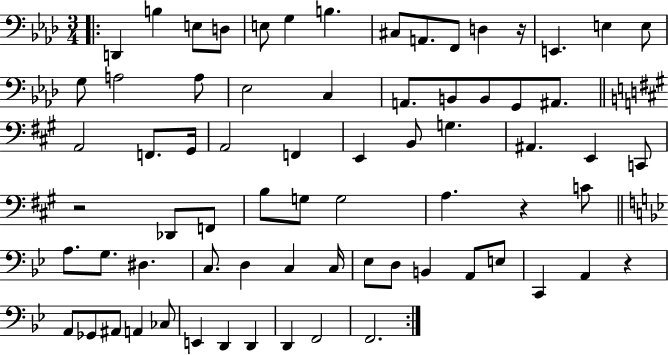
D2/q B3/q E3/e D3/e E3/e G3/q B3/q. C#3/e A2/e. F2/e D3/q R/s E2/q. E3/q E3/e G3/e A3/h A3/e Eb3/h C3/q A2/e. B2/e B2/e G2/e A#2/e. A2/h F2/e. G#2/s A2/h F2/q E2/q B2/e G3/q. A#2/q. E2/q C2/e R/h Db2/e F2/e B3/e G3/e G3/h A3/q. R/q C4/e A3/e. G3/e. D#3/q. C3/e. D3/q C3/q C3/s Eb3/e D3/e B2/q A2/e E3/e C2/q A2/q R/q A2/e Gb2/e A#2/e A2/q Cb3/e E2/q D2/q D2/q D2/q F2/h F2/h.